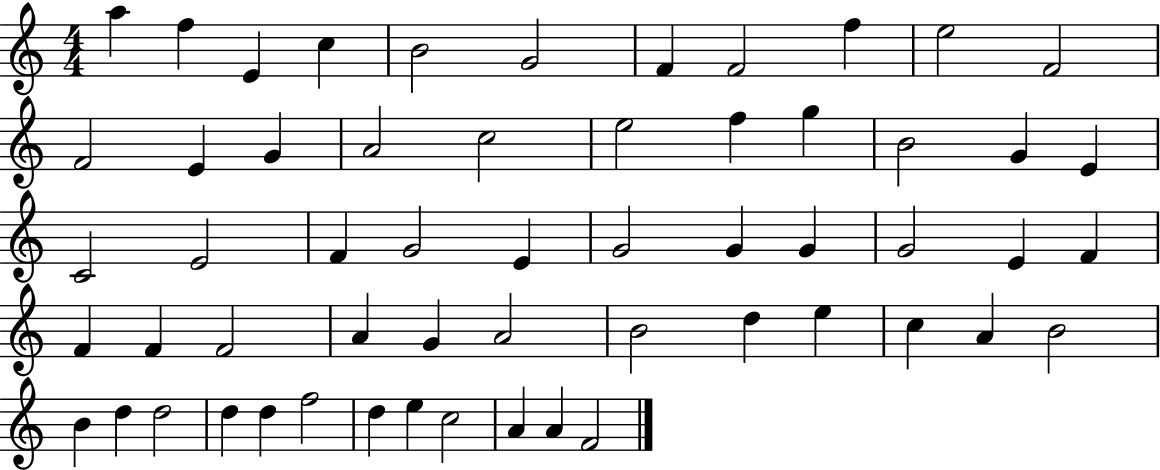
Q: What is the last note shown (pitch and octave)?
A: F4